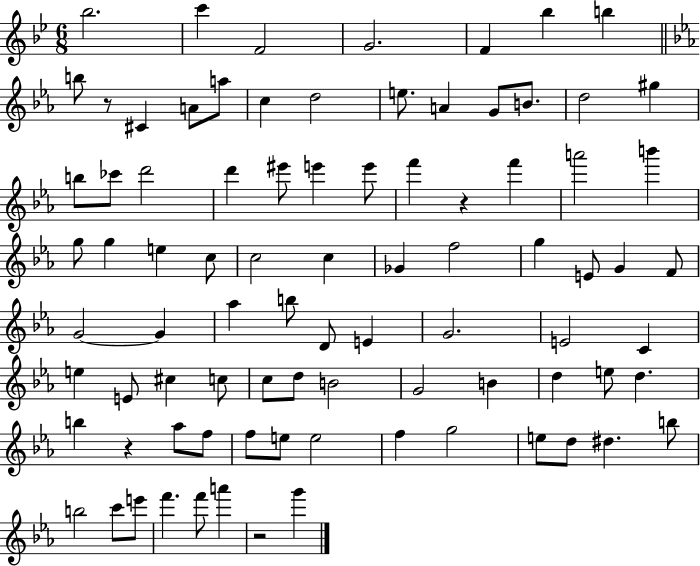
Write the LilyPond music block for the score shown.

{
  \clef treble
  \numericTimeSignature
  \time 6/8
  \key bes \major
  bes''2. | c'''4 f'2 | g'2. | f'4 bes''4 b''4 | \break \bar "||" \break \key c \minor b''8 r8 cis'4 a'8 a''8 | c''4 d''2 | e''8. a'4 g'8 b'8. | d''2 gis''4 | \break b''8 ces'''8 d'''2 | d'''4 eis'''8 e'''4 e'''8 | f'''4 r4 f'''4 | a'''2 b'''4 | \break g''8 g''4 e''4 c''8 | c''2 c''4 | ges'4 f''2 | g''4 e'8 g'4 f'8 | \break g'2~ g'4 | aes''4 b''8 d'8 e'4 | g'2. | e'2 c'4 | \break e''4 e'8 cis''4 c''8 | c''8 d''8 b'2 | g'2 b'4 | d''4 e''8 d''4. | \break b''4 r4 aes''8 f''8 | f''8 e''8 e''2 | f''4 g''2 | e''8 d''8 dis''4. b''8 | \break b''2 c'''8 e'''8 | f'''4. f'''8 a'''4 | r2 g'''4 | \bar "|."
}